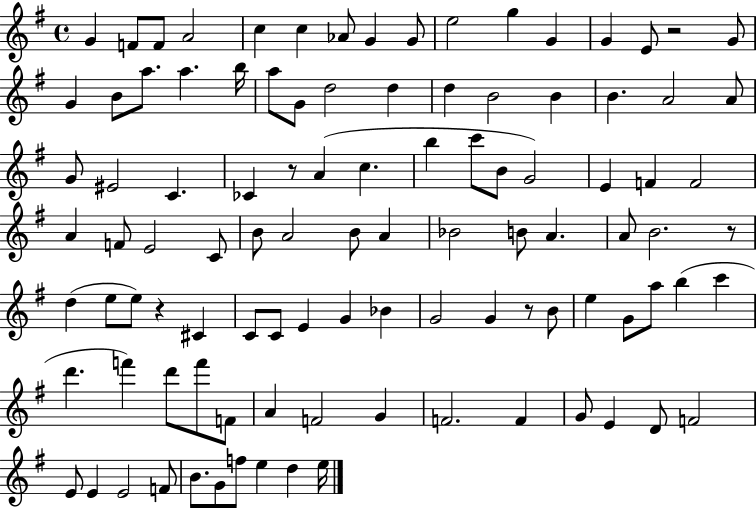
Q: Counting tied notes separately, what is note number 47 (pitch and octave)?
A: C4